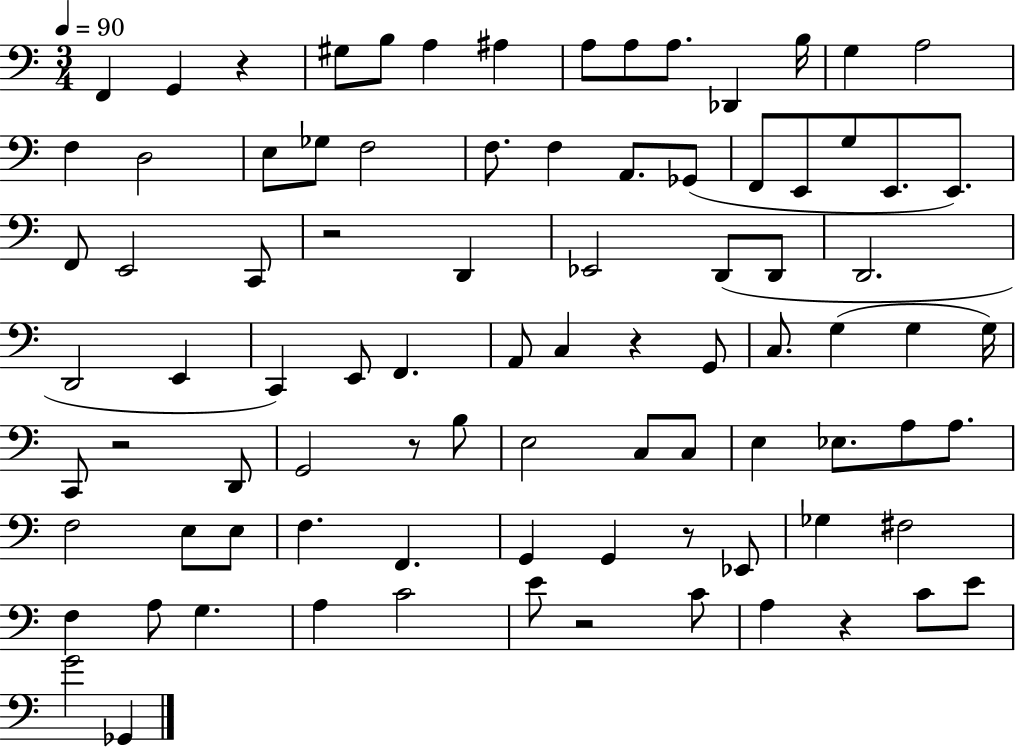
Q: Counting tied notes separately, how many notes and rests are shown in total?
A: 88